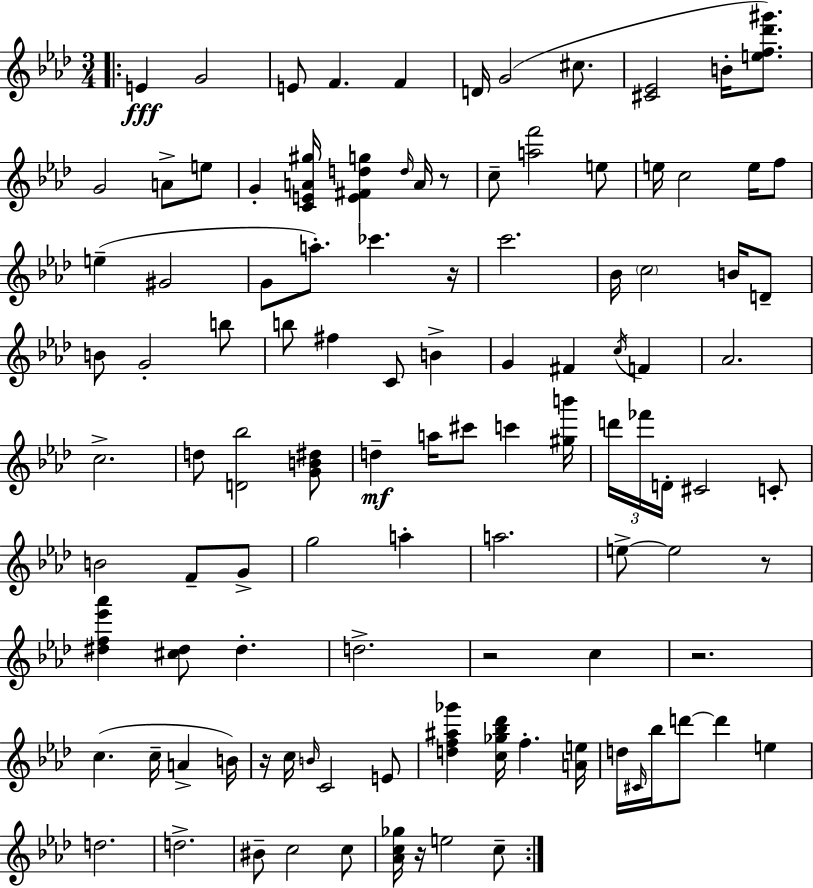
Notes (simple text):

E4/q G4/h E4/e F4/q. F4/q D4/s G4/h C#5/e. [C#4,Eb4]/h B4/s [E5,F5,Db6,G#6]/e. G4/h A4/e E5/e G4/q [C4,E4,A4,G#5]/s [E4,F#4,D5,G5]/q {D5/s} A4/s R/e C5/e [A5,F6]/h E5/e E5/s C5/h E5/s F5/e E5/q G#4/h G4/e A5/e. Cb6/q. R/s C6/h. Bb4/s C5/h B4/s D4/e B4/e G4/h B5/e B5/e F#5/q C4/e B4/q G4/q F#4/q {C5/s} F4/q Ab4/h. C5/h. D5/e [D4,Bb5]/h [G4,B4,D#5]/e D5/q A5/s C#6/e C6/q [G#5,B6]/s 3(D6/s Fb6/s D4/s) C#4/h C4/e B4/h F4/e G4/e G5/h A5/q A5/h. E5/e E5/h R/e [D#5,F5,Eb6,Ab6]/q [C#5,D#5]/e D#5/q. D5/h. R/h C5/q R/h. C5/q. C5/s A4/q B4/s R/s C5/s {B4/s} C4/h E4/e [D5,F5,A#5,Gb6]/q [C5,Gb5,Bb5,Db6]/s F5/q. [A4,E5]/s D5/s {C#4/s} Bb5/s D6/e D6/q E5/q D5/h. D5/h. B#4/e C5/h C5/e [Ab4,C5,Gb5]/s R/s E5/h C5/e